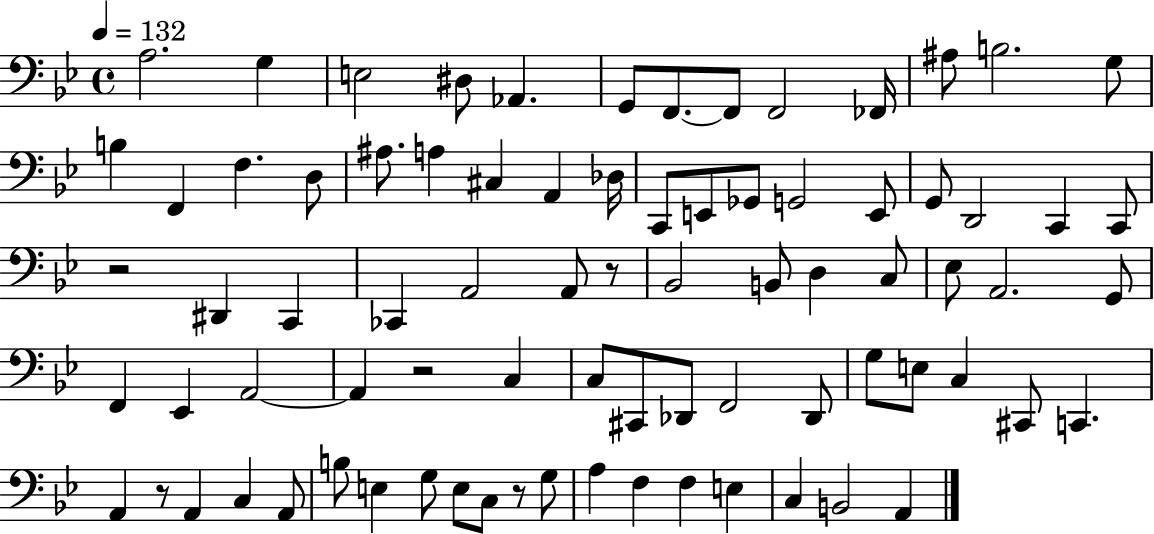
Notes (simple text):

A3/h. G3/q E3/h D#3/e Ab2/q. G2/e F2/e. F2/e F2/h Fb2/s A#3/e B3/h. G3/e B3/q F2/q F3/q. D3/e A#3/e. A3/q C#3/q A2/q Db3/s C2/e E2/e Gb2/e G2/h E2/e G2/e D2/h C2/q C2/e R/h D#2/q C2/q Cb2/q A2/h A2/e R/e Bb2/h B2/e D3/q C3/e Eb3/e A2/h. G2/e F2/q Eb2/q A2/h A2/q R/h C3/q C3/e C#2/e Db2/e F2/h Db2/e G3/e E3/e C3/q C#2/e C2/q. A2/q R/e A2/q C3/q A2/e B3/e E3/q G3/e E3/e C3/e R/e G3/e A3/q F3/q F3/q E3/q C3/q B2/h A2/q